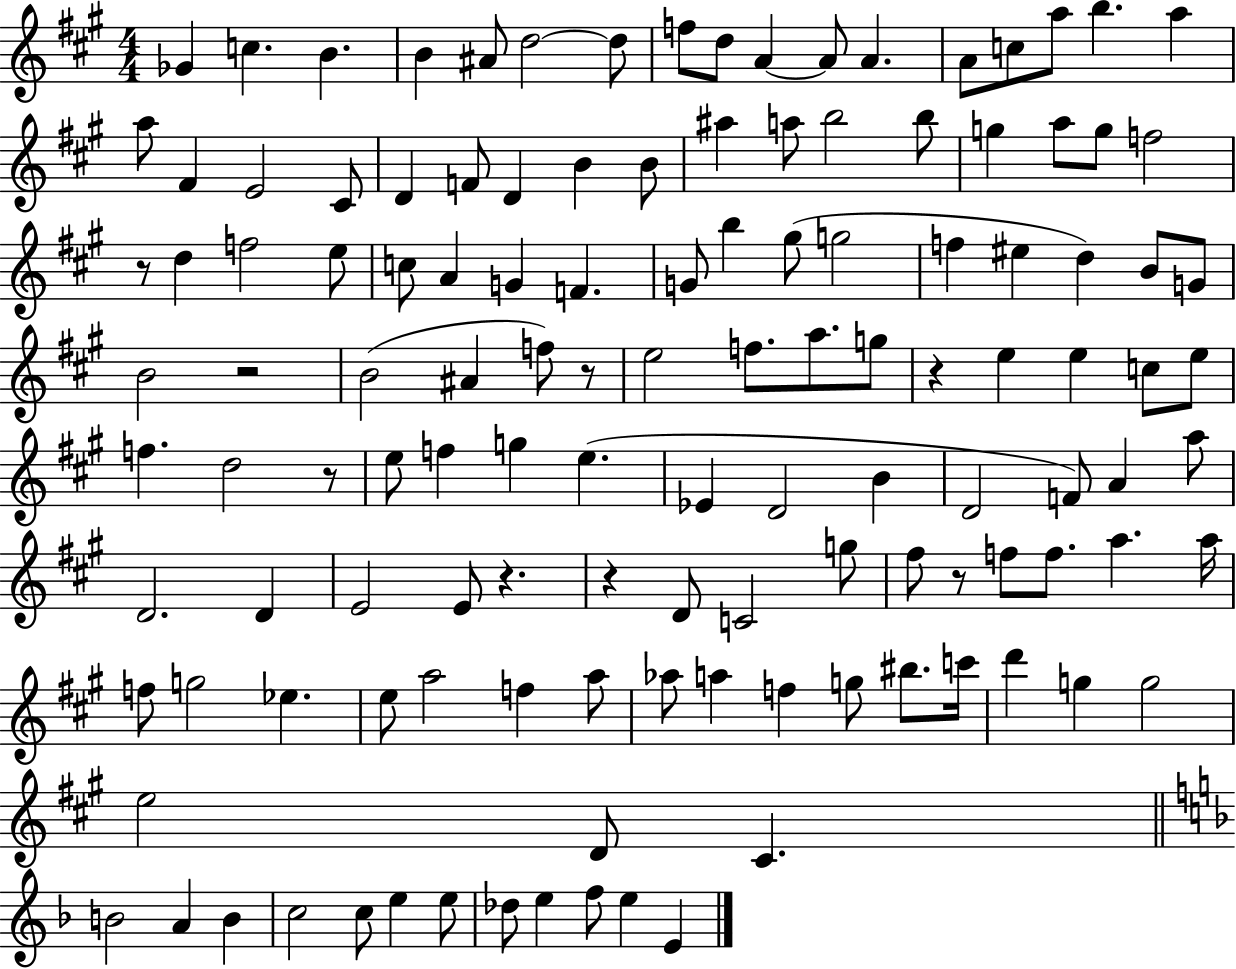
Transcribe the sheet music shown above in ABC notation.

X:1
T:
M:4/4
L:1/8
K:A
_G2 =c3 B3 | B2 ^A d4- d | =f d A2- A A3 | A =c a b3 a2 |
a F2 E4 C | D2 =F D2 B2 B | ^a2 =a b4 b | =g2 a =g =f4 |
z d2 =f4 e | =c A2 =G2 =F3 | =G b2 (^g =g4 | =f2 ^e2 d2) B =G |
B4 z4 | (B4 ^A2 =f) z | e4 =f3/2 a3/2 =g | z2 e2 e2 =c e |
=f3 d4 z | e =f2 =g2 (e3 | _E2 D4 B2 | D4 =F) A2 a |
D6 D2 | E4 E z3 | z2 D =C4 =g | f z =f =f3/2 a3 a/2 |
=f =g4 _e3 | e a4 =f2 a | _a =a2 =f2 =g ^b3/2 =c'/2 | d'2 =g2 =g4 |
e4 D C3 ||
K:F
=B4 A2 =B2 | c4 c e2 e | _d e2 f e2 E2 |]